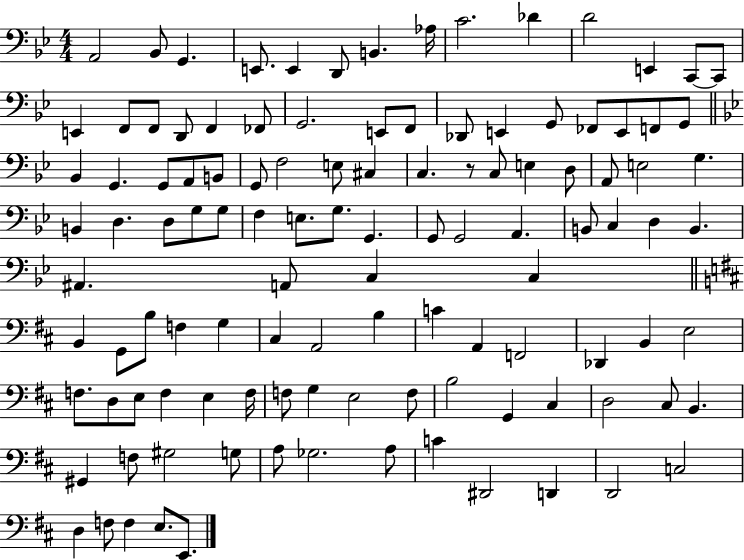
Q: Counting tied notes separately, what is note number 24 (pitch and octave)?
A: Db2